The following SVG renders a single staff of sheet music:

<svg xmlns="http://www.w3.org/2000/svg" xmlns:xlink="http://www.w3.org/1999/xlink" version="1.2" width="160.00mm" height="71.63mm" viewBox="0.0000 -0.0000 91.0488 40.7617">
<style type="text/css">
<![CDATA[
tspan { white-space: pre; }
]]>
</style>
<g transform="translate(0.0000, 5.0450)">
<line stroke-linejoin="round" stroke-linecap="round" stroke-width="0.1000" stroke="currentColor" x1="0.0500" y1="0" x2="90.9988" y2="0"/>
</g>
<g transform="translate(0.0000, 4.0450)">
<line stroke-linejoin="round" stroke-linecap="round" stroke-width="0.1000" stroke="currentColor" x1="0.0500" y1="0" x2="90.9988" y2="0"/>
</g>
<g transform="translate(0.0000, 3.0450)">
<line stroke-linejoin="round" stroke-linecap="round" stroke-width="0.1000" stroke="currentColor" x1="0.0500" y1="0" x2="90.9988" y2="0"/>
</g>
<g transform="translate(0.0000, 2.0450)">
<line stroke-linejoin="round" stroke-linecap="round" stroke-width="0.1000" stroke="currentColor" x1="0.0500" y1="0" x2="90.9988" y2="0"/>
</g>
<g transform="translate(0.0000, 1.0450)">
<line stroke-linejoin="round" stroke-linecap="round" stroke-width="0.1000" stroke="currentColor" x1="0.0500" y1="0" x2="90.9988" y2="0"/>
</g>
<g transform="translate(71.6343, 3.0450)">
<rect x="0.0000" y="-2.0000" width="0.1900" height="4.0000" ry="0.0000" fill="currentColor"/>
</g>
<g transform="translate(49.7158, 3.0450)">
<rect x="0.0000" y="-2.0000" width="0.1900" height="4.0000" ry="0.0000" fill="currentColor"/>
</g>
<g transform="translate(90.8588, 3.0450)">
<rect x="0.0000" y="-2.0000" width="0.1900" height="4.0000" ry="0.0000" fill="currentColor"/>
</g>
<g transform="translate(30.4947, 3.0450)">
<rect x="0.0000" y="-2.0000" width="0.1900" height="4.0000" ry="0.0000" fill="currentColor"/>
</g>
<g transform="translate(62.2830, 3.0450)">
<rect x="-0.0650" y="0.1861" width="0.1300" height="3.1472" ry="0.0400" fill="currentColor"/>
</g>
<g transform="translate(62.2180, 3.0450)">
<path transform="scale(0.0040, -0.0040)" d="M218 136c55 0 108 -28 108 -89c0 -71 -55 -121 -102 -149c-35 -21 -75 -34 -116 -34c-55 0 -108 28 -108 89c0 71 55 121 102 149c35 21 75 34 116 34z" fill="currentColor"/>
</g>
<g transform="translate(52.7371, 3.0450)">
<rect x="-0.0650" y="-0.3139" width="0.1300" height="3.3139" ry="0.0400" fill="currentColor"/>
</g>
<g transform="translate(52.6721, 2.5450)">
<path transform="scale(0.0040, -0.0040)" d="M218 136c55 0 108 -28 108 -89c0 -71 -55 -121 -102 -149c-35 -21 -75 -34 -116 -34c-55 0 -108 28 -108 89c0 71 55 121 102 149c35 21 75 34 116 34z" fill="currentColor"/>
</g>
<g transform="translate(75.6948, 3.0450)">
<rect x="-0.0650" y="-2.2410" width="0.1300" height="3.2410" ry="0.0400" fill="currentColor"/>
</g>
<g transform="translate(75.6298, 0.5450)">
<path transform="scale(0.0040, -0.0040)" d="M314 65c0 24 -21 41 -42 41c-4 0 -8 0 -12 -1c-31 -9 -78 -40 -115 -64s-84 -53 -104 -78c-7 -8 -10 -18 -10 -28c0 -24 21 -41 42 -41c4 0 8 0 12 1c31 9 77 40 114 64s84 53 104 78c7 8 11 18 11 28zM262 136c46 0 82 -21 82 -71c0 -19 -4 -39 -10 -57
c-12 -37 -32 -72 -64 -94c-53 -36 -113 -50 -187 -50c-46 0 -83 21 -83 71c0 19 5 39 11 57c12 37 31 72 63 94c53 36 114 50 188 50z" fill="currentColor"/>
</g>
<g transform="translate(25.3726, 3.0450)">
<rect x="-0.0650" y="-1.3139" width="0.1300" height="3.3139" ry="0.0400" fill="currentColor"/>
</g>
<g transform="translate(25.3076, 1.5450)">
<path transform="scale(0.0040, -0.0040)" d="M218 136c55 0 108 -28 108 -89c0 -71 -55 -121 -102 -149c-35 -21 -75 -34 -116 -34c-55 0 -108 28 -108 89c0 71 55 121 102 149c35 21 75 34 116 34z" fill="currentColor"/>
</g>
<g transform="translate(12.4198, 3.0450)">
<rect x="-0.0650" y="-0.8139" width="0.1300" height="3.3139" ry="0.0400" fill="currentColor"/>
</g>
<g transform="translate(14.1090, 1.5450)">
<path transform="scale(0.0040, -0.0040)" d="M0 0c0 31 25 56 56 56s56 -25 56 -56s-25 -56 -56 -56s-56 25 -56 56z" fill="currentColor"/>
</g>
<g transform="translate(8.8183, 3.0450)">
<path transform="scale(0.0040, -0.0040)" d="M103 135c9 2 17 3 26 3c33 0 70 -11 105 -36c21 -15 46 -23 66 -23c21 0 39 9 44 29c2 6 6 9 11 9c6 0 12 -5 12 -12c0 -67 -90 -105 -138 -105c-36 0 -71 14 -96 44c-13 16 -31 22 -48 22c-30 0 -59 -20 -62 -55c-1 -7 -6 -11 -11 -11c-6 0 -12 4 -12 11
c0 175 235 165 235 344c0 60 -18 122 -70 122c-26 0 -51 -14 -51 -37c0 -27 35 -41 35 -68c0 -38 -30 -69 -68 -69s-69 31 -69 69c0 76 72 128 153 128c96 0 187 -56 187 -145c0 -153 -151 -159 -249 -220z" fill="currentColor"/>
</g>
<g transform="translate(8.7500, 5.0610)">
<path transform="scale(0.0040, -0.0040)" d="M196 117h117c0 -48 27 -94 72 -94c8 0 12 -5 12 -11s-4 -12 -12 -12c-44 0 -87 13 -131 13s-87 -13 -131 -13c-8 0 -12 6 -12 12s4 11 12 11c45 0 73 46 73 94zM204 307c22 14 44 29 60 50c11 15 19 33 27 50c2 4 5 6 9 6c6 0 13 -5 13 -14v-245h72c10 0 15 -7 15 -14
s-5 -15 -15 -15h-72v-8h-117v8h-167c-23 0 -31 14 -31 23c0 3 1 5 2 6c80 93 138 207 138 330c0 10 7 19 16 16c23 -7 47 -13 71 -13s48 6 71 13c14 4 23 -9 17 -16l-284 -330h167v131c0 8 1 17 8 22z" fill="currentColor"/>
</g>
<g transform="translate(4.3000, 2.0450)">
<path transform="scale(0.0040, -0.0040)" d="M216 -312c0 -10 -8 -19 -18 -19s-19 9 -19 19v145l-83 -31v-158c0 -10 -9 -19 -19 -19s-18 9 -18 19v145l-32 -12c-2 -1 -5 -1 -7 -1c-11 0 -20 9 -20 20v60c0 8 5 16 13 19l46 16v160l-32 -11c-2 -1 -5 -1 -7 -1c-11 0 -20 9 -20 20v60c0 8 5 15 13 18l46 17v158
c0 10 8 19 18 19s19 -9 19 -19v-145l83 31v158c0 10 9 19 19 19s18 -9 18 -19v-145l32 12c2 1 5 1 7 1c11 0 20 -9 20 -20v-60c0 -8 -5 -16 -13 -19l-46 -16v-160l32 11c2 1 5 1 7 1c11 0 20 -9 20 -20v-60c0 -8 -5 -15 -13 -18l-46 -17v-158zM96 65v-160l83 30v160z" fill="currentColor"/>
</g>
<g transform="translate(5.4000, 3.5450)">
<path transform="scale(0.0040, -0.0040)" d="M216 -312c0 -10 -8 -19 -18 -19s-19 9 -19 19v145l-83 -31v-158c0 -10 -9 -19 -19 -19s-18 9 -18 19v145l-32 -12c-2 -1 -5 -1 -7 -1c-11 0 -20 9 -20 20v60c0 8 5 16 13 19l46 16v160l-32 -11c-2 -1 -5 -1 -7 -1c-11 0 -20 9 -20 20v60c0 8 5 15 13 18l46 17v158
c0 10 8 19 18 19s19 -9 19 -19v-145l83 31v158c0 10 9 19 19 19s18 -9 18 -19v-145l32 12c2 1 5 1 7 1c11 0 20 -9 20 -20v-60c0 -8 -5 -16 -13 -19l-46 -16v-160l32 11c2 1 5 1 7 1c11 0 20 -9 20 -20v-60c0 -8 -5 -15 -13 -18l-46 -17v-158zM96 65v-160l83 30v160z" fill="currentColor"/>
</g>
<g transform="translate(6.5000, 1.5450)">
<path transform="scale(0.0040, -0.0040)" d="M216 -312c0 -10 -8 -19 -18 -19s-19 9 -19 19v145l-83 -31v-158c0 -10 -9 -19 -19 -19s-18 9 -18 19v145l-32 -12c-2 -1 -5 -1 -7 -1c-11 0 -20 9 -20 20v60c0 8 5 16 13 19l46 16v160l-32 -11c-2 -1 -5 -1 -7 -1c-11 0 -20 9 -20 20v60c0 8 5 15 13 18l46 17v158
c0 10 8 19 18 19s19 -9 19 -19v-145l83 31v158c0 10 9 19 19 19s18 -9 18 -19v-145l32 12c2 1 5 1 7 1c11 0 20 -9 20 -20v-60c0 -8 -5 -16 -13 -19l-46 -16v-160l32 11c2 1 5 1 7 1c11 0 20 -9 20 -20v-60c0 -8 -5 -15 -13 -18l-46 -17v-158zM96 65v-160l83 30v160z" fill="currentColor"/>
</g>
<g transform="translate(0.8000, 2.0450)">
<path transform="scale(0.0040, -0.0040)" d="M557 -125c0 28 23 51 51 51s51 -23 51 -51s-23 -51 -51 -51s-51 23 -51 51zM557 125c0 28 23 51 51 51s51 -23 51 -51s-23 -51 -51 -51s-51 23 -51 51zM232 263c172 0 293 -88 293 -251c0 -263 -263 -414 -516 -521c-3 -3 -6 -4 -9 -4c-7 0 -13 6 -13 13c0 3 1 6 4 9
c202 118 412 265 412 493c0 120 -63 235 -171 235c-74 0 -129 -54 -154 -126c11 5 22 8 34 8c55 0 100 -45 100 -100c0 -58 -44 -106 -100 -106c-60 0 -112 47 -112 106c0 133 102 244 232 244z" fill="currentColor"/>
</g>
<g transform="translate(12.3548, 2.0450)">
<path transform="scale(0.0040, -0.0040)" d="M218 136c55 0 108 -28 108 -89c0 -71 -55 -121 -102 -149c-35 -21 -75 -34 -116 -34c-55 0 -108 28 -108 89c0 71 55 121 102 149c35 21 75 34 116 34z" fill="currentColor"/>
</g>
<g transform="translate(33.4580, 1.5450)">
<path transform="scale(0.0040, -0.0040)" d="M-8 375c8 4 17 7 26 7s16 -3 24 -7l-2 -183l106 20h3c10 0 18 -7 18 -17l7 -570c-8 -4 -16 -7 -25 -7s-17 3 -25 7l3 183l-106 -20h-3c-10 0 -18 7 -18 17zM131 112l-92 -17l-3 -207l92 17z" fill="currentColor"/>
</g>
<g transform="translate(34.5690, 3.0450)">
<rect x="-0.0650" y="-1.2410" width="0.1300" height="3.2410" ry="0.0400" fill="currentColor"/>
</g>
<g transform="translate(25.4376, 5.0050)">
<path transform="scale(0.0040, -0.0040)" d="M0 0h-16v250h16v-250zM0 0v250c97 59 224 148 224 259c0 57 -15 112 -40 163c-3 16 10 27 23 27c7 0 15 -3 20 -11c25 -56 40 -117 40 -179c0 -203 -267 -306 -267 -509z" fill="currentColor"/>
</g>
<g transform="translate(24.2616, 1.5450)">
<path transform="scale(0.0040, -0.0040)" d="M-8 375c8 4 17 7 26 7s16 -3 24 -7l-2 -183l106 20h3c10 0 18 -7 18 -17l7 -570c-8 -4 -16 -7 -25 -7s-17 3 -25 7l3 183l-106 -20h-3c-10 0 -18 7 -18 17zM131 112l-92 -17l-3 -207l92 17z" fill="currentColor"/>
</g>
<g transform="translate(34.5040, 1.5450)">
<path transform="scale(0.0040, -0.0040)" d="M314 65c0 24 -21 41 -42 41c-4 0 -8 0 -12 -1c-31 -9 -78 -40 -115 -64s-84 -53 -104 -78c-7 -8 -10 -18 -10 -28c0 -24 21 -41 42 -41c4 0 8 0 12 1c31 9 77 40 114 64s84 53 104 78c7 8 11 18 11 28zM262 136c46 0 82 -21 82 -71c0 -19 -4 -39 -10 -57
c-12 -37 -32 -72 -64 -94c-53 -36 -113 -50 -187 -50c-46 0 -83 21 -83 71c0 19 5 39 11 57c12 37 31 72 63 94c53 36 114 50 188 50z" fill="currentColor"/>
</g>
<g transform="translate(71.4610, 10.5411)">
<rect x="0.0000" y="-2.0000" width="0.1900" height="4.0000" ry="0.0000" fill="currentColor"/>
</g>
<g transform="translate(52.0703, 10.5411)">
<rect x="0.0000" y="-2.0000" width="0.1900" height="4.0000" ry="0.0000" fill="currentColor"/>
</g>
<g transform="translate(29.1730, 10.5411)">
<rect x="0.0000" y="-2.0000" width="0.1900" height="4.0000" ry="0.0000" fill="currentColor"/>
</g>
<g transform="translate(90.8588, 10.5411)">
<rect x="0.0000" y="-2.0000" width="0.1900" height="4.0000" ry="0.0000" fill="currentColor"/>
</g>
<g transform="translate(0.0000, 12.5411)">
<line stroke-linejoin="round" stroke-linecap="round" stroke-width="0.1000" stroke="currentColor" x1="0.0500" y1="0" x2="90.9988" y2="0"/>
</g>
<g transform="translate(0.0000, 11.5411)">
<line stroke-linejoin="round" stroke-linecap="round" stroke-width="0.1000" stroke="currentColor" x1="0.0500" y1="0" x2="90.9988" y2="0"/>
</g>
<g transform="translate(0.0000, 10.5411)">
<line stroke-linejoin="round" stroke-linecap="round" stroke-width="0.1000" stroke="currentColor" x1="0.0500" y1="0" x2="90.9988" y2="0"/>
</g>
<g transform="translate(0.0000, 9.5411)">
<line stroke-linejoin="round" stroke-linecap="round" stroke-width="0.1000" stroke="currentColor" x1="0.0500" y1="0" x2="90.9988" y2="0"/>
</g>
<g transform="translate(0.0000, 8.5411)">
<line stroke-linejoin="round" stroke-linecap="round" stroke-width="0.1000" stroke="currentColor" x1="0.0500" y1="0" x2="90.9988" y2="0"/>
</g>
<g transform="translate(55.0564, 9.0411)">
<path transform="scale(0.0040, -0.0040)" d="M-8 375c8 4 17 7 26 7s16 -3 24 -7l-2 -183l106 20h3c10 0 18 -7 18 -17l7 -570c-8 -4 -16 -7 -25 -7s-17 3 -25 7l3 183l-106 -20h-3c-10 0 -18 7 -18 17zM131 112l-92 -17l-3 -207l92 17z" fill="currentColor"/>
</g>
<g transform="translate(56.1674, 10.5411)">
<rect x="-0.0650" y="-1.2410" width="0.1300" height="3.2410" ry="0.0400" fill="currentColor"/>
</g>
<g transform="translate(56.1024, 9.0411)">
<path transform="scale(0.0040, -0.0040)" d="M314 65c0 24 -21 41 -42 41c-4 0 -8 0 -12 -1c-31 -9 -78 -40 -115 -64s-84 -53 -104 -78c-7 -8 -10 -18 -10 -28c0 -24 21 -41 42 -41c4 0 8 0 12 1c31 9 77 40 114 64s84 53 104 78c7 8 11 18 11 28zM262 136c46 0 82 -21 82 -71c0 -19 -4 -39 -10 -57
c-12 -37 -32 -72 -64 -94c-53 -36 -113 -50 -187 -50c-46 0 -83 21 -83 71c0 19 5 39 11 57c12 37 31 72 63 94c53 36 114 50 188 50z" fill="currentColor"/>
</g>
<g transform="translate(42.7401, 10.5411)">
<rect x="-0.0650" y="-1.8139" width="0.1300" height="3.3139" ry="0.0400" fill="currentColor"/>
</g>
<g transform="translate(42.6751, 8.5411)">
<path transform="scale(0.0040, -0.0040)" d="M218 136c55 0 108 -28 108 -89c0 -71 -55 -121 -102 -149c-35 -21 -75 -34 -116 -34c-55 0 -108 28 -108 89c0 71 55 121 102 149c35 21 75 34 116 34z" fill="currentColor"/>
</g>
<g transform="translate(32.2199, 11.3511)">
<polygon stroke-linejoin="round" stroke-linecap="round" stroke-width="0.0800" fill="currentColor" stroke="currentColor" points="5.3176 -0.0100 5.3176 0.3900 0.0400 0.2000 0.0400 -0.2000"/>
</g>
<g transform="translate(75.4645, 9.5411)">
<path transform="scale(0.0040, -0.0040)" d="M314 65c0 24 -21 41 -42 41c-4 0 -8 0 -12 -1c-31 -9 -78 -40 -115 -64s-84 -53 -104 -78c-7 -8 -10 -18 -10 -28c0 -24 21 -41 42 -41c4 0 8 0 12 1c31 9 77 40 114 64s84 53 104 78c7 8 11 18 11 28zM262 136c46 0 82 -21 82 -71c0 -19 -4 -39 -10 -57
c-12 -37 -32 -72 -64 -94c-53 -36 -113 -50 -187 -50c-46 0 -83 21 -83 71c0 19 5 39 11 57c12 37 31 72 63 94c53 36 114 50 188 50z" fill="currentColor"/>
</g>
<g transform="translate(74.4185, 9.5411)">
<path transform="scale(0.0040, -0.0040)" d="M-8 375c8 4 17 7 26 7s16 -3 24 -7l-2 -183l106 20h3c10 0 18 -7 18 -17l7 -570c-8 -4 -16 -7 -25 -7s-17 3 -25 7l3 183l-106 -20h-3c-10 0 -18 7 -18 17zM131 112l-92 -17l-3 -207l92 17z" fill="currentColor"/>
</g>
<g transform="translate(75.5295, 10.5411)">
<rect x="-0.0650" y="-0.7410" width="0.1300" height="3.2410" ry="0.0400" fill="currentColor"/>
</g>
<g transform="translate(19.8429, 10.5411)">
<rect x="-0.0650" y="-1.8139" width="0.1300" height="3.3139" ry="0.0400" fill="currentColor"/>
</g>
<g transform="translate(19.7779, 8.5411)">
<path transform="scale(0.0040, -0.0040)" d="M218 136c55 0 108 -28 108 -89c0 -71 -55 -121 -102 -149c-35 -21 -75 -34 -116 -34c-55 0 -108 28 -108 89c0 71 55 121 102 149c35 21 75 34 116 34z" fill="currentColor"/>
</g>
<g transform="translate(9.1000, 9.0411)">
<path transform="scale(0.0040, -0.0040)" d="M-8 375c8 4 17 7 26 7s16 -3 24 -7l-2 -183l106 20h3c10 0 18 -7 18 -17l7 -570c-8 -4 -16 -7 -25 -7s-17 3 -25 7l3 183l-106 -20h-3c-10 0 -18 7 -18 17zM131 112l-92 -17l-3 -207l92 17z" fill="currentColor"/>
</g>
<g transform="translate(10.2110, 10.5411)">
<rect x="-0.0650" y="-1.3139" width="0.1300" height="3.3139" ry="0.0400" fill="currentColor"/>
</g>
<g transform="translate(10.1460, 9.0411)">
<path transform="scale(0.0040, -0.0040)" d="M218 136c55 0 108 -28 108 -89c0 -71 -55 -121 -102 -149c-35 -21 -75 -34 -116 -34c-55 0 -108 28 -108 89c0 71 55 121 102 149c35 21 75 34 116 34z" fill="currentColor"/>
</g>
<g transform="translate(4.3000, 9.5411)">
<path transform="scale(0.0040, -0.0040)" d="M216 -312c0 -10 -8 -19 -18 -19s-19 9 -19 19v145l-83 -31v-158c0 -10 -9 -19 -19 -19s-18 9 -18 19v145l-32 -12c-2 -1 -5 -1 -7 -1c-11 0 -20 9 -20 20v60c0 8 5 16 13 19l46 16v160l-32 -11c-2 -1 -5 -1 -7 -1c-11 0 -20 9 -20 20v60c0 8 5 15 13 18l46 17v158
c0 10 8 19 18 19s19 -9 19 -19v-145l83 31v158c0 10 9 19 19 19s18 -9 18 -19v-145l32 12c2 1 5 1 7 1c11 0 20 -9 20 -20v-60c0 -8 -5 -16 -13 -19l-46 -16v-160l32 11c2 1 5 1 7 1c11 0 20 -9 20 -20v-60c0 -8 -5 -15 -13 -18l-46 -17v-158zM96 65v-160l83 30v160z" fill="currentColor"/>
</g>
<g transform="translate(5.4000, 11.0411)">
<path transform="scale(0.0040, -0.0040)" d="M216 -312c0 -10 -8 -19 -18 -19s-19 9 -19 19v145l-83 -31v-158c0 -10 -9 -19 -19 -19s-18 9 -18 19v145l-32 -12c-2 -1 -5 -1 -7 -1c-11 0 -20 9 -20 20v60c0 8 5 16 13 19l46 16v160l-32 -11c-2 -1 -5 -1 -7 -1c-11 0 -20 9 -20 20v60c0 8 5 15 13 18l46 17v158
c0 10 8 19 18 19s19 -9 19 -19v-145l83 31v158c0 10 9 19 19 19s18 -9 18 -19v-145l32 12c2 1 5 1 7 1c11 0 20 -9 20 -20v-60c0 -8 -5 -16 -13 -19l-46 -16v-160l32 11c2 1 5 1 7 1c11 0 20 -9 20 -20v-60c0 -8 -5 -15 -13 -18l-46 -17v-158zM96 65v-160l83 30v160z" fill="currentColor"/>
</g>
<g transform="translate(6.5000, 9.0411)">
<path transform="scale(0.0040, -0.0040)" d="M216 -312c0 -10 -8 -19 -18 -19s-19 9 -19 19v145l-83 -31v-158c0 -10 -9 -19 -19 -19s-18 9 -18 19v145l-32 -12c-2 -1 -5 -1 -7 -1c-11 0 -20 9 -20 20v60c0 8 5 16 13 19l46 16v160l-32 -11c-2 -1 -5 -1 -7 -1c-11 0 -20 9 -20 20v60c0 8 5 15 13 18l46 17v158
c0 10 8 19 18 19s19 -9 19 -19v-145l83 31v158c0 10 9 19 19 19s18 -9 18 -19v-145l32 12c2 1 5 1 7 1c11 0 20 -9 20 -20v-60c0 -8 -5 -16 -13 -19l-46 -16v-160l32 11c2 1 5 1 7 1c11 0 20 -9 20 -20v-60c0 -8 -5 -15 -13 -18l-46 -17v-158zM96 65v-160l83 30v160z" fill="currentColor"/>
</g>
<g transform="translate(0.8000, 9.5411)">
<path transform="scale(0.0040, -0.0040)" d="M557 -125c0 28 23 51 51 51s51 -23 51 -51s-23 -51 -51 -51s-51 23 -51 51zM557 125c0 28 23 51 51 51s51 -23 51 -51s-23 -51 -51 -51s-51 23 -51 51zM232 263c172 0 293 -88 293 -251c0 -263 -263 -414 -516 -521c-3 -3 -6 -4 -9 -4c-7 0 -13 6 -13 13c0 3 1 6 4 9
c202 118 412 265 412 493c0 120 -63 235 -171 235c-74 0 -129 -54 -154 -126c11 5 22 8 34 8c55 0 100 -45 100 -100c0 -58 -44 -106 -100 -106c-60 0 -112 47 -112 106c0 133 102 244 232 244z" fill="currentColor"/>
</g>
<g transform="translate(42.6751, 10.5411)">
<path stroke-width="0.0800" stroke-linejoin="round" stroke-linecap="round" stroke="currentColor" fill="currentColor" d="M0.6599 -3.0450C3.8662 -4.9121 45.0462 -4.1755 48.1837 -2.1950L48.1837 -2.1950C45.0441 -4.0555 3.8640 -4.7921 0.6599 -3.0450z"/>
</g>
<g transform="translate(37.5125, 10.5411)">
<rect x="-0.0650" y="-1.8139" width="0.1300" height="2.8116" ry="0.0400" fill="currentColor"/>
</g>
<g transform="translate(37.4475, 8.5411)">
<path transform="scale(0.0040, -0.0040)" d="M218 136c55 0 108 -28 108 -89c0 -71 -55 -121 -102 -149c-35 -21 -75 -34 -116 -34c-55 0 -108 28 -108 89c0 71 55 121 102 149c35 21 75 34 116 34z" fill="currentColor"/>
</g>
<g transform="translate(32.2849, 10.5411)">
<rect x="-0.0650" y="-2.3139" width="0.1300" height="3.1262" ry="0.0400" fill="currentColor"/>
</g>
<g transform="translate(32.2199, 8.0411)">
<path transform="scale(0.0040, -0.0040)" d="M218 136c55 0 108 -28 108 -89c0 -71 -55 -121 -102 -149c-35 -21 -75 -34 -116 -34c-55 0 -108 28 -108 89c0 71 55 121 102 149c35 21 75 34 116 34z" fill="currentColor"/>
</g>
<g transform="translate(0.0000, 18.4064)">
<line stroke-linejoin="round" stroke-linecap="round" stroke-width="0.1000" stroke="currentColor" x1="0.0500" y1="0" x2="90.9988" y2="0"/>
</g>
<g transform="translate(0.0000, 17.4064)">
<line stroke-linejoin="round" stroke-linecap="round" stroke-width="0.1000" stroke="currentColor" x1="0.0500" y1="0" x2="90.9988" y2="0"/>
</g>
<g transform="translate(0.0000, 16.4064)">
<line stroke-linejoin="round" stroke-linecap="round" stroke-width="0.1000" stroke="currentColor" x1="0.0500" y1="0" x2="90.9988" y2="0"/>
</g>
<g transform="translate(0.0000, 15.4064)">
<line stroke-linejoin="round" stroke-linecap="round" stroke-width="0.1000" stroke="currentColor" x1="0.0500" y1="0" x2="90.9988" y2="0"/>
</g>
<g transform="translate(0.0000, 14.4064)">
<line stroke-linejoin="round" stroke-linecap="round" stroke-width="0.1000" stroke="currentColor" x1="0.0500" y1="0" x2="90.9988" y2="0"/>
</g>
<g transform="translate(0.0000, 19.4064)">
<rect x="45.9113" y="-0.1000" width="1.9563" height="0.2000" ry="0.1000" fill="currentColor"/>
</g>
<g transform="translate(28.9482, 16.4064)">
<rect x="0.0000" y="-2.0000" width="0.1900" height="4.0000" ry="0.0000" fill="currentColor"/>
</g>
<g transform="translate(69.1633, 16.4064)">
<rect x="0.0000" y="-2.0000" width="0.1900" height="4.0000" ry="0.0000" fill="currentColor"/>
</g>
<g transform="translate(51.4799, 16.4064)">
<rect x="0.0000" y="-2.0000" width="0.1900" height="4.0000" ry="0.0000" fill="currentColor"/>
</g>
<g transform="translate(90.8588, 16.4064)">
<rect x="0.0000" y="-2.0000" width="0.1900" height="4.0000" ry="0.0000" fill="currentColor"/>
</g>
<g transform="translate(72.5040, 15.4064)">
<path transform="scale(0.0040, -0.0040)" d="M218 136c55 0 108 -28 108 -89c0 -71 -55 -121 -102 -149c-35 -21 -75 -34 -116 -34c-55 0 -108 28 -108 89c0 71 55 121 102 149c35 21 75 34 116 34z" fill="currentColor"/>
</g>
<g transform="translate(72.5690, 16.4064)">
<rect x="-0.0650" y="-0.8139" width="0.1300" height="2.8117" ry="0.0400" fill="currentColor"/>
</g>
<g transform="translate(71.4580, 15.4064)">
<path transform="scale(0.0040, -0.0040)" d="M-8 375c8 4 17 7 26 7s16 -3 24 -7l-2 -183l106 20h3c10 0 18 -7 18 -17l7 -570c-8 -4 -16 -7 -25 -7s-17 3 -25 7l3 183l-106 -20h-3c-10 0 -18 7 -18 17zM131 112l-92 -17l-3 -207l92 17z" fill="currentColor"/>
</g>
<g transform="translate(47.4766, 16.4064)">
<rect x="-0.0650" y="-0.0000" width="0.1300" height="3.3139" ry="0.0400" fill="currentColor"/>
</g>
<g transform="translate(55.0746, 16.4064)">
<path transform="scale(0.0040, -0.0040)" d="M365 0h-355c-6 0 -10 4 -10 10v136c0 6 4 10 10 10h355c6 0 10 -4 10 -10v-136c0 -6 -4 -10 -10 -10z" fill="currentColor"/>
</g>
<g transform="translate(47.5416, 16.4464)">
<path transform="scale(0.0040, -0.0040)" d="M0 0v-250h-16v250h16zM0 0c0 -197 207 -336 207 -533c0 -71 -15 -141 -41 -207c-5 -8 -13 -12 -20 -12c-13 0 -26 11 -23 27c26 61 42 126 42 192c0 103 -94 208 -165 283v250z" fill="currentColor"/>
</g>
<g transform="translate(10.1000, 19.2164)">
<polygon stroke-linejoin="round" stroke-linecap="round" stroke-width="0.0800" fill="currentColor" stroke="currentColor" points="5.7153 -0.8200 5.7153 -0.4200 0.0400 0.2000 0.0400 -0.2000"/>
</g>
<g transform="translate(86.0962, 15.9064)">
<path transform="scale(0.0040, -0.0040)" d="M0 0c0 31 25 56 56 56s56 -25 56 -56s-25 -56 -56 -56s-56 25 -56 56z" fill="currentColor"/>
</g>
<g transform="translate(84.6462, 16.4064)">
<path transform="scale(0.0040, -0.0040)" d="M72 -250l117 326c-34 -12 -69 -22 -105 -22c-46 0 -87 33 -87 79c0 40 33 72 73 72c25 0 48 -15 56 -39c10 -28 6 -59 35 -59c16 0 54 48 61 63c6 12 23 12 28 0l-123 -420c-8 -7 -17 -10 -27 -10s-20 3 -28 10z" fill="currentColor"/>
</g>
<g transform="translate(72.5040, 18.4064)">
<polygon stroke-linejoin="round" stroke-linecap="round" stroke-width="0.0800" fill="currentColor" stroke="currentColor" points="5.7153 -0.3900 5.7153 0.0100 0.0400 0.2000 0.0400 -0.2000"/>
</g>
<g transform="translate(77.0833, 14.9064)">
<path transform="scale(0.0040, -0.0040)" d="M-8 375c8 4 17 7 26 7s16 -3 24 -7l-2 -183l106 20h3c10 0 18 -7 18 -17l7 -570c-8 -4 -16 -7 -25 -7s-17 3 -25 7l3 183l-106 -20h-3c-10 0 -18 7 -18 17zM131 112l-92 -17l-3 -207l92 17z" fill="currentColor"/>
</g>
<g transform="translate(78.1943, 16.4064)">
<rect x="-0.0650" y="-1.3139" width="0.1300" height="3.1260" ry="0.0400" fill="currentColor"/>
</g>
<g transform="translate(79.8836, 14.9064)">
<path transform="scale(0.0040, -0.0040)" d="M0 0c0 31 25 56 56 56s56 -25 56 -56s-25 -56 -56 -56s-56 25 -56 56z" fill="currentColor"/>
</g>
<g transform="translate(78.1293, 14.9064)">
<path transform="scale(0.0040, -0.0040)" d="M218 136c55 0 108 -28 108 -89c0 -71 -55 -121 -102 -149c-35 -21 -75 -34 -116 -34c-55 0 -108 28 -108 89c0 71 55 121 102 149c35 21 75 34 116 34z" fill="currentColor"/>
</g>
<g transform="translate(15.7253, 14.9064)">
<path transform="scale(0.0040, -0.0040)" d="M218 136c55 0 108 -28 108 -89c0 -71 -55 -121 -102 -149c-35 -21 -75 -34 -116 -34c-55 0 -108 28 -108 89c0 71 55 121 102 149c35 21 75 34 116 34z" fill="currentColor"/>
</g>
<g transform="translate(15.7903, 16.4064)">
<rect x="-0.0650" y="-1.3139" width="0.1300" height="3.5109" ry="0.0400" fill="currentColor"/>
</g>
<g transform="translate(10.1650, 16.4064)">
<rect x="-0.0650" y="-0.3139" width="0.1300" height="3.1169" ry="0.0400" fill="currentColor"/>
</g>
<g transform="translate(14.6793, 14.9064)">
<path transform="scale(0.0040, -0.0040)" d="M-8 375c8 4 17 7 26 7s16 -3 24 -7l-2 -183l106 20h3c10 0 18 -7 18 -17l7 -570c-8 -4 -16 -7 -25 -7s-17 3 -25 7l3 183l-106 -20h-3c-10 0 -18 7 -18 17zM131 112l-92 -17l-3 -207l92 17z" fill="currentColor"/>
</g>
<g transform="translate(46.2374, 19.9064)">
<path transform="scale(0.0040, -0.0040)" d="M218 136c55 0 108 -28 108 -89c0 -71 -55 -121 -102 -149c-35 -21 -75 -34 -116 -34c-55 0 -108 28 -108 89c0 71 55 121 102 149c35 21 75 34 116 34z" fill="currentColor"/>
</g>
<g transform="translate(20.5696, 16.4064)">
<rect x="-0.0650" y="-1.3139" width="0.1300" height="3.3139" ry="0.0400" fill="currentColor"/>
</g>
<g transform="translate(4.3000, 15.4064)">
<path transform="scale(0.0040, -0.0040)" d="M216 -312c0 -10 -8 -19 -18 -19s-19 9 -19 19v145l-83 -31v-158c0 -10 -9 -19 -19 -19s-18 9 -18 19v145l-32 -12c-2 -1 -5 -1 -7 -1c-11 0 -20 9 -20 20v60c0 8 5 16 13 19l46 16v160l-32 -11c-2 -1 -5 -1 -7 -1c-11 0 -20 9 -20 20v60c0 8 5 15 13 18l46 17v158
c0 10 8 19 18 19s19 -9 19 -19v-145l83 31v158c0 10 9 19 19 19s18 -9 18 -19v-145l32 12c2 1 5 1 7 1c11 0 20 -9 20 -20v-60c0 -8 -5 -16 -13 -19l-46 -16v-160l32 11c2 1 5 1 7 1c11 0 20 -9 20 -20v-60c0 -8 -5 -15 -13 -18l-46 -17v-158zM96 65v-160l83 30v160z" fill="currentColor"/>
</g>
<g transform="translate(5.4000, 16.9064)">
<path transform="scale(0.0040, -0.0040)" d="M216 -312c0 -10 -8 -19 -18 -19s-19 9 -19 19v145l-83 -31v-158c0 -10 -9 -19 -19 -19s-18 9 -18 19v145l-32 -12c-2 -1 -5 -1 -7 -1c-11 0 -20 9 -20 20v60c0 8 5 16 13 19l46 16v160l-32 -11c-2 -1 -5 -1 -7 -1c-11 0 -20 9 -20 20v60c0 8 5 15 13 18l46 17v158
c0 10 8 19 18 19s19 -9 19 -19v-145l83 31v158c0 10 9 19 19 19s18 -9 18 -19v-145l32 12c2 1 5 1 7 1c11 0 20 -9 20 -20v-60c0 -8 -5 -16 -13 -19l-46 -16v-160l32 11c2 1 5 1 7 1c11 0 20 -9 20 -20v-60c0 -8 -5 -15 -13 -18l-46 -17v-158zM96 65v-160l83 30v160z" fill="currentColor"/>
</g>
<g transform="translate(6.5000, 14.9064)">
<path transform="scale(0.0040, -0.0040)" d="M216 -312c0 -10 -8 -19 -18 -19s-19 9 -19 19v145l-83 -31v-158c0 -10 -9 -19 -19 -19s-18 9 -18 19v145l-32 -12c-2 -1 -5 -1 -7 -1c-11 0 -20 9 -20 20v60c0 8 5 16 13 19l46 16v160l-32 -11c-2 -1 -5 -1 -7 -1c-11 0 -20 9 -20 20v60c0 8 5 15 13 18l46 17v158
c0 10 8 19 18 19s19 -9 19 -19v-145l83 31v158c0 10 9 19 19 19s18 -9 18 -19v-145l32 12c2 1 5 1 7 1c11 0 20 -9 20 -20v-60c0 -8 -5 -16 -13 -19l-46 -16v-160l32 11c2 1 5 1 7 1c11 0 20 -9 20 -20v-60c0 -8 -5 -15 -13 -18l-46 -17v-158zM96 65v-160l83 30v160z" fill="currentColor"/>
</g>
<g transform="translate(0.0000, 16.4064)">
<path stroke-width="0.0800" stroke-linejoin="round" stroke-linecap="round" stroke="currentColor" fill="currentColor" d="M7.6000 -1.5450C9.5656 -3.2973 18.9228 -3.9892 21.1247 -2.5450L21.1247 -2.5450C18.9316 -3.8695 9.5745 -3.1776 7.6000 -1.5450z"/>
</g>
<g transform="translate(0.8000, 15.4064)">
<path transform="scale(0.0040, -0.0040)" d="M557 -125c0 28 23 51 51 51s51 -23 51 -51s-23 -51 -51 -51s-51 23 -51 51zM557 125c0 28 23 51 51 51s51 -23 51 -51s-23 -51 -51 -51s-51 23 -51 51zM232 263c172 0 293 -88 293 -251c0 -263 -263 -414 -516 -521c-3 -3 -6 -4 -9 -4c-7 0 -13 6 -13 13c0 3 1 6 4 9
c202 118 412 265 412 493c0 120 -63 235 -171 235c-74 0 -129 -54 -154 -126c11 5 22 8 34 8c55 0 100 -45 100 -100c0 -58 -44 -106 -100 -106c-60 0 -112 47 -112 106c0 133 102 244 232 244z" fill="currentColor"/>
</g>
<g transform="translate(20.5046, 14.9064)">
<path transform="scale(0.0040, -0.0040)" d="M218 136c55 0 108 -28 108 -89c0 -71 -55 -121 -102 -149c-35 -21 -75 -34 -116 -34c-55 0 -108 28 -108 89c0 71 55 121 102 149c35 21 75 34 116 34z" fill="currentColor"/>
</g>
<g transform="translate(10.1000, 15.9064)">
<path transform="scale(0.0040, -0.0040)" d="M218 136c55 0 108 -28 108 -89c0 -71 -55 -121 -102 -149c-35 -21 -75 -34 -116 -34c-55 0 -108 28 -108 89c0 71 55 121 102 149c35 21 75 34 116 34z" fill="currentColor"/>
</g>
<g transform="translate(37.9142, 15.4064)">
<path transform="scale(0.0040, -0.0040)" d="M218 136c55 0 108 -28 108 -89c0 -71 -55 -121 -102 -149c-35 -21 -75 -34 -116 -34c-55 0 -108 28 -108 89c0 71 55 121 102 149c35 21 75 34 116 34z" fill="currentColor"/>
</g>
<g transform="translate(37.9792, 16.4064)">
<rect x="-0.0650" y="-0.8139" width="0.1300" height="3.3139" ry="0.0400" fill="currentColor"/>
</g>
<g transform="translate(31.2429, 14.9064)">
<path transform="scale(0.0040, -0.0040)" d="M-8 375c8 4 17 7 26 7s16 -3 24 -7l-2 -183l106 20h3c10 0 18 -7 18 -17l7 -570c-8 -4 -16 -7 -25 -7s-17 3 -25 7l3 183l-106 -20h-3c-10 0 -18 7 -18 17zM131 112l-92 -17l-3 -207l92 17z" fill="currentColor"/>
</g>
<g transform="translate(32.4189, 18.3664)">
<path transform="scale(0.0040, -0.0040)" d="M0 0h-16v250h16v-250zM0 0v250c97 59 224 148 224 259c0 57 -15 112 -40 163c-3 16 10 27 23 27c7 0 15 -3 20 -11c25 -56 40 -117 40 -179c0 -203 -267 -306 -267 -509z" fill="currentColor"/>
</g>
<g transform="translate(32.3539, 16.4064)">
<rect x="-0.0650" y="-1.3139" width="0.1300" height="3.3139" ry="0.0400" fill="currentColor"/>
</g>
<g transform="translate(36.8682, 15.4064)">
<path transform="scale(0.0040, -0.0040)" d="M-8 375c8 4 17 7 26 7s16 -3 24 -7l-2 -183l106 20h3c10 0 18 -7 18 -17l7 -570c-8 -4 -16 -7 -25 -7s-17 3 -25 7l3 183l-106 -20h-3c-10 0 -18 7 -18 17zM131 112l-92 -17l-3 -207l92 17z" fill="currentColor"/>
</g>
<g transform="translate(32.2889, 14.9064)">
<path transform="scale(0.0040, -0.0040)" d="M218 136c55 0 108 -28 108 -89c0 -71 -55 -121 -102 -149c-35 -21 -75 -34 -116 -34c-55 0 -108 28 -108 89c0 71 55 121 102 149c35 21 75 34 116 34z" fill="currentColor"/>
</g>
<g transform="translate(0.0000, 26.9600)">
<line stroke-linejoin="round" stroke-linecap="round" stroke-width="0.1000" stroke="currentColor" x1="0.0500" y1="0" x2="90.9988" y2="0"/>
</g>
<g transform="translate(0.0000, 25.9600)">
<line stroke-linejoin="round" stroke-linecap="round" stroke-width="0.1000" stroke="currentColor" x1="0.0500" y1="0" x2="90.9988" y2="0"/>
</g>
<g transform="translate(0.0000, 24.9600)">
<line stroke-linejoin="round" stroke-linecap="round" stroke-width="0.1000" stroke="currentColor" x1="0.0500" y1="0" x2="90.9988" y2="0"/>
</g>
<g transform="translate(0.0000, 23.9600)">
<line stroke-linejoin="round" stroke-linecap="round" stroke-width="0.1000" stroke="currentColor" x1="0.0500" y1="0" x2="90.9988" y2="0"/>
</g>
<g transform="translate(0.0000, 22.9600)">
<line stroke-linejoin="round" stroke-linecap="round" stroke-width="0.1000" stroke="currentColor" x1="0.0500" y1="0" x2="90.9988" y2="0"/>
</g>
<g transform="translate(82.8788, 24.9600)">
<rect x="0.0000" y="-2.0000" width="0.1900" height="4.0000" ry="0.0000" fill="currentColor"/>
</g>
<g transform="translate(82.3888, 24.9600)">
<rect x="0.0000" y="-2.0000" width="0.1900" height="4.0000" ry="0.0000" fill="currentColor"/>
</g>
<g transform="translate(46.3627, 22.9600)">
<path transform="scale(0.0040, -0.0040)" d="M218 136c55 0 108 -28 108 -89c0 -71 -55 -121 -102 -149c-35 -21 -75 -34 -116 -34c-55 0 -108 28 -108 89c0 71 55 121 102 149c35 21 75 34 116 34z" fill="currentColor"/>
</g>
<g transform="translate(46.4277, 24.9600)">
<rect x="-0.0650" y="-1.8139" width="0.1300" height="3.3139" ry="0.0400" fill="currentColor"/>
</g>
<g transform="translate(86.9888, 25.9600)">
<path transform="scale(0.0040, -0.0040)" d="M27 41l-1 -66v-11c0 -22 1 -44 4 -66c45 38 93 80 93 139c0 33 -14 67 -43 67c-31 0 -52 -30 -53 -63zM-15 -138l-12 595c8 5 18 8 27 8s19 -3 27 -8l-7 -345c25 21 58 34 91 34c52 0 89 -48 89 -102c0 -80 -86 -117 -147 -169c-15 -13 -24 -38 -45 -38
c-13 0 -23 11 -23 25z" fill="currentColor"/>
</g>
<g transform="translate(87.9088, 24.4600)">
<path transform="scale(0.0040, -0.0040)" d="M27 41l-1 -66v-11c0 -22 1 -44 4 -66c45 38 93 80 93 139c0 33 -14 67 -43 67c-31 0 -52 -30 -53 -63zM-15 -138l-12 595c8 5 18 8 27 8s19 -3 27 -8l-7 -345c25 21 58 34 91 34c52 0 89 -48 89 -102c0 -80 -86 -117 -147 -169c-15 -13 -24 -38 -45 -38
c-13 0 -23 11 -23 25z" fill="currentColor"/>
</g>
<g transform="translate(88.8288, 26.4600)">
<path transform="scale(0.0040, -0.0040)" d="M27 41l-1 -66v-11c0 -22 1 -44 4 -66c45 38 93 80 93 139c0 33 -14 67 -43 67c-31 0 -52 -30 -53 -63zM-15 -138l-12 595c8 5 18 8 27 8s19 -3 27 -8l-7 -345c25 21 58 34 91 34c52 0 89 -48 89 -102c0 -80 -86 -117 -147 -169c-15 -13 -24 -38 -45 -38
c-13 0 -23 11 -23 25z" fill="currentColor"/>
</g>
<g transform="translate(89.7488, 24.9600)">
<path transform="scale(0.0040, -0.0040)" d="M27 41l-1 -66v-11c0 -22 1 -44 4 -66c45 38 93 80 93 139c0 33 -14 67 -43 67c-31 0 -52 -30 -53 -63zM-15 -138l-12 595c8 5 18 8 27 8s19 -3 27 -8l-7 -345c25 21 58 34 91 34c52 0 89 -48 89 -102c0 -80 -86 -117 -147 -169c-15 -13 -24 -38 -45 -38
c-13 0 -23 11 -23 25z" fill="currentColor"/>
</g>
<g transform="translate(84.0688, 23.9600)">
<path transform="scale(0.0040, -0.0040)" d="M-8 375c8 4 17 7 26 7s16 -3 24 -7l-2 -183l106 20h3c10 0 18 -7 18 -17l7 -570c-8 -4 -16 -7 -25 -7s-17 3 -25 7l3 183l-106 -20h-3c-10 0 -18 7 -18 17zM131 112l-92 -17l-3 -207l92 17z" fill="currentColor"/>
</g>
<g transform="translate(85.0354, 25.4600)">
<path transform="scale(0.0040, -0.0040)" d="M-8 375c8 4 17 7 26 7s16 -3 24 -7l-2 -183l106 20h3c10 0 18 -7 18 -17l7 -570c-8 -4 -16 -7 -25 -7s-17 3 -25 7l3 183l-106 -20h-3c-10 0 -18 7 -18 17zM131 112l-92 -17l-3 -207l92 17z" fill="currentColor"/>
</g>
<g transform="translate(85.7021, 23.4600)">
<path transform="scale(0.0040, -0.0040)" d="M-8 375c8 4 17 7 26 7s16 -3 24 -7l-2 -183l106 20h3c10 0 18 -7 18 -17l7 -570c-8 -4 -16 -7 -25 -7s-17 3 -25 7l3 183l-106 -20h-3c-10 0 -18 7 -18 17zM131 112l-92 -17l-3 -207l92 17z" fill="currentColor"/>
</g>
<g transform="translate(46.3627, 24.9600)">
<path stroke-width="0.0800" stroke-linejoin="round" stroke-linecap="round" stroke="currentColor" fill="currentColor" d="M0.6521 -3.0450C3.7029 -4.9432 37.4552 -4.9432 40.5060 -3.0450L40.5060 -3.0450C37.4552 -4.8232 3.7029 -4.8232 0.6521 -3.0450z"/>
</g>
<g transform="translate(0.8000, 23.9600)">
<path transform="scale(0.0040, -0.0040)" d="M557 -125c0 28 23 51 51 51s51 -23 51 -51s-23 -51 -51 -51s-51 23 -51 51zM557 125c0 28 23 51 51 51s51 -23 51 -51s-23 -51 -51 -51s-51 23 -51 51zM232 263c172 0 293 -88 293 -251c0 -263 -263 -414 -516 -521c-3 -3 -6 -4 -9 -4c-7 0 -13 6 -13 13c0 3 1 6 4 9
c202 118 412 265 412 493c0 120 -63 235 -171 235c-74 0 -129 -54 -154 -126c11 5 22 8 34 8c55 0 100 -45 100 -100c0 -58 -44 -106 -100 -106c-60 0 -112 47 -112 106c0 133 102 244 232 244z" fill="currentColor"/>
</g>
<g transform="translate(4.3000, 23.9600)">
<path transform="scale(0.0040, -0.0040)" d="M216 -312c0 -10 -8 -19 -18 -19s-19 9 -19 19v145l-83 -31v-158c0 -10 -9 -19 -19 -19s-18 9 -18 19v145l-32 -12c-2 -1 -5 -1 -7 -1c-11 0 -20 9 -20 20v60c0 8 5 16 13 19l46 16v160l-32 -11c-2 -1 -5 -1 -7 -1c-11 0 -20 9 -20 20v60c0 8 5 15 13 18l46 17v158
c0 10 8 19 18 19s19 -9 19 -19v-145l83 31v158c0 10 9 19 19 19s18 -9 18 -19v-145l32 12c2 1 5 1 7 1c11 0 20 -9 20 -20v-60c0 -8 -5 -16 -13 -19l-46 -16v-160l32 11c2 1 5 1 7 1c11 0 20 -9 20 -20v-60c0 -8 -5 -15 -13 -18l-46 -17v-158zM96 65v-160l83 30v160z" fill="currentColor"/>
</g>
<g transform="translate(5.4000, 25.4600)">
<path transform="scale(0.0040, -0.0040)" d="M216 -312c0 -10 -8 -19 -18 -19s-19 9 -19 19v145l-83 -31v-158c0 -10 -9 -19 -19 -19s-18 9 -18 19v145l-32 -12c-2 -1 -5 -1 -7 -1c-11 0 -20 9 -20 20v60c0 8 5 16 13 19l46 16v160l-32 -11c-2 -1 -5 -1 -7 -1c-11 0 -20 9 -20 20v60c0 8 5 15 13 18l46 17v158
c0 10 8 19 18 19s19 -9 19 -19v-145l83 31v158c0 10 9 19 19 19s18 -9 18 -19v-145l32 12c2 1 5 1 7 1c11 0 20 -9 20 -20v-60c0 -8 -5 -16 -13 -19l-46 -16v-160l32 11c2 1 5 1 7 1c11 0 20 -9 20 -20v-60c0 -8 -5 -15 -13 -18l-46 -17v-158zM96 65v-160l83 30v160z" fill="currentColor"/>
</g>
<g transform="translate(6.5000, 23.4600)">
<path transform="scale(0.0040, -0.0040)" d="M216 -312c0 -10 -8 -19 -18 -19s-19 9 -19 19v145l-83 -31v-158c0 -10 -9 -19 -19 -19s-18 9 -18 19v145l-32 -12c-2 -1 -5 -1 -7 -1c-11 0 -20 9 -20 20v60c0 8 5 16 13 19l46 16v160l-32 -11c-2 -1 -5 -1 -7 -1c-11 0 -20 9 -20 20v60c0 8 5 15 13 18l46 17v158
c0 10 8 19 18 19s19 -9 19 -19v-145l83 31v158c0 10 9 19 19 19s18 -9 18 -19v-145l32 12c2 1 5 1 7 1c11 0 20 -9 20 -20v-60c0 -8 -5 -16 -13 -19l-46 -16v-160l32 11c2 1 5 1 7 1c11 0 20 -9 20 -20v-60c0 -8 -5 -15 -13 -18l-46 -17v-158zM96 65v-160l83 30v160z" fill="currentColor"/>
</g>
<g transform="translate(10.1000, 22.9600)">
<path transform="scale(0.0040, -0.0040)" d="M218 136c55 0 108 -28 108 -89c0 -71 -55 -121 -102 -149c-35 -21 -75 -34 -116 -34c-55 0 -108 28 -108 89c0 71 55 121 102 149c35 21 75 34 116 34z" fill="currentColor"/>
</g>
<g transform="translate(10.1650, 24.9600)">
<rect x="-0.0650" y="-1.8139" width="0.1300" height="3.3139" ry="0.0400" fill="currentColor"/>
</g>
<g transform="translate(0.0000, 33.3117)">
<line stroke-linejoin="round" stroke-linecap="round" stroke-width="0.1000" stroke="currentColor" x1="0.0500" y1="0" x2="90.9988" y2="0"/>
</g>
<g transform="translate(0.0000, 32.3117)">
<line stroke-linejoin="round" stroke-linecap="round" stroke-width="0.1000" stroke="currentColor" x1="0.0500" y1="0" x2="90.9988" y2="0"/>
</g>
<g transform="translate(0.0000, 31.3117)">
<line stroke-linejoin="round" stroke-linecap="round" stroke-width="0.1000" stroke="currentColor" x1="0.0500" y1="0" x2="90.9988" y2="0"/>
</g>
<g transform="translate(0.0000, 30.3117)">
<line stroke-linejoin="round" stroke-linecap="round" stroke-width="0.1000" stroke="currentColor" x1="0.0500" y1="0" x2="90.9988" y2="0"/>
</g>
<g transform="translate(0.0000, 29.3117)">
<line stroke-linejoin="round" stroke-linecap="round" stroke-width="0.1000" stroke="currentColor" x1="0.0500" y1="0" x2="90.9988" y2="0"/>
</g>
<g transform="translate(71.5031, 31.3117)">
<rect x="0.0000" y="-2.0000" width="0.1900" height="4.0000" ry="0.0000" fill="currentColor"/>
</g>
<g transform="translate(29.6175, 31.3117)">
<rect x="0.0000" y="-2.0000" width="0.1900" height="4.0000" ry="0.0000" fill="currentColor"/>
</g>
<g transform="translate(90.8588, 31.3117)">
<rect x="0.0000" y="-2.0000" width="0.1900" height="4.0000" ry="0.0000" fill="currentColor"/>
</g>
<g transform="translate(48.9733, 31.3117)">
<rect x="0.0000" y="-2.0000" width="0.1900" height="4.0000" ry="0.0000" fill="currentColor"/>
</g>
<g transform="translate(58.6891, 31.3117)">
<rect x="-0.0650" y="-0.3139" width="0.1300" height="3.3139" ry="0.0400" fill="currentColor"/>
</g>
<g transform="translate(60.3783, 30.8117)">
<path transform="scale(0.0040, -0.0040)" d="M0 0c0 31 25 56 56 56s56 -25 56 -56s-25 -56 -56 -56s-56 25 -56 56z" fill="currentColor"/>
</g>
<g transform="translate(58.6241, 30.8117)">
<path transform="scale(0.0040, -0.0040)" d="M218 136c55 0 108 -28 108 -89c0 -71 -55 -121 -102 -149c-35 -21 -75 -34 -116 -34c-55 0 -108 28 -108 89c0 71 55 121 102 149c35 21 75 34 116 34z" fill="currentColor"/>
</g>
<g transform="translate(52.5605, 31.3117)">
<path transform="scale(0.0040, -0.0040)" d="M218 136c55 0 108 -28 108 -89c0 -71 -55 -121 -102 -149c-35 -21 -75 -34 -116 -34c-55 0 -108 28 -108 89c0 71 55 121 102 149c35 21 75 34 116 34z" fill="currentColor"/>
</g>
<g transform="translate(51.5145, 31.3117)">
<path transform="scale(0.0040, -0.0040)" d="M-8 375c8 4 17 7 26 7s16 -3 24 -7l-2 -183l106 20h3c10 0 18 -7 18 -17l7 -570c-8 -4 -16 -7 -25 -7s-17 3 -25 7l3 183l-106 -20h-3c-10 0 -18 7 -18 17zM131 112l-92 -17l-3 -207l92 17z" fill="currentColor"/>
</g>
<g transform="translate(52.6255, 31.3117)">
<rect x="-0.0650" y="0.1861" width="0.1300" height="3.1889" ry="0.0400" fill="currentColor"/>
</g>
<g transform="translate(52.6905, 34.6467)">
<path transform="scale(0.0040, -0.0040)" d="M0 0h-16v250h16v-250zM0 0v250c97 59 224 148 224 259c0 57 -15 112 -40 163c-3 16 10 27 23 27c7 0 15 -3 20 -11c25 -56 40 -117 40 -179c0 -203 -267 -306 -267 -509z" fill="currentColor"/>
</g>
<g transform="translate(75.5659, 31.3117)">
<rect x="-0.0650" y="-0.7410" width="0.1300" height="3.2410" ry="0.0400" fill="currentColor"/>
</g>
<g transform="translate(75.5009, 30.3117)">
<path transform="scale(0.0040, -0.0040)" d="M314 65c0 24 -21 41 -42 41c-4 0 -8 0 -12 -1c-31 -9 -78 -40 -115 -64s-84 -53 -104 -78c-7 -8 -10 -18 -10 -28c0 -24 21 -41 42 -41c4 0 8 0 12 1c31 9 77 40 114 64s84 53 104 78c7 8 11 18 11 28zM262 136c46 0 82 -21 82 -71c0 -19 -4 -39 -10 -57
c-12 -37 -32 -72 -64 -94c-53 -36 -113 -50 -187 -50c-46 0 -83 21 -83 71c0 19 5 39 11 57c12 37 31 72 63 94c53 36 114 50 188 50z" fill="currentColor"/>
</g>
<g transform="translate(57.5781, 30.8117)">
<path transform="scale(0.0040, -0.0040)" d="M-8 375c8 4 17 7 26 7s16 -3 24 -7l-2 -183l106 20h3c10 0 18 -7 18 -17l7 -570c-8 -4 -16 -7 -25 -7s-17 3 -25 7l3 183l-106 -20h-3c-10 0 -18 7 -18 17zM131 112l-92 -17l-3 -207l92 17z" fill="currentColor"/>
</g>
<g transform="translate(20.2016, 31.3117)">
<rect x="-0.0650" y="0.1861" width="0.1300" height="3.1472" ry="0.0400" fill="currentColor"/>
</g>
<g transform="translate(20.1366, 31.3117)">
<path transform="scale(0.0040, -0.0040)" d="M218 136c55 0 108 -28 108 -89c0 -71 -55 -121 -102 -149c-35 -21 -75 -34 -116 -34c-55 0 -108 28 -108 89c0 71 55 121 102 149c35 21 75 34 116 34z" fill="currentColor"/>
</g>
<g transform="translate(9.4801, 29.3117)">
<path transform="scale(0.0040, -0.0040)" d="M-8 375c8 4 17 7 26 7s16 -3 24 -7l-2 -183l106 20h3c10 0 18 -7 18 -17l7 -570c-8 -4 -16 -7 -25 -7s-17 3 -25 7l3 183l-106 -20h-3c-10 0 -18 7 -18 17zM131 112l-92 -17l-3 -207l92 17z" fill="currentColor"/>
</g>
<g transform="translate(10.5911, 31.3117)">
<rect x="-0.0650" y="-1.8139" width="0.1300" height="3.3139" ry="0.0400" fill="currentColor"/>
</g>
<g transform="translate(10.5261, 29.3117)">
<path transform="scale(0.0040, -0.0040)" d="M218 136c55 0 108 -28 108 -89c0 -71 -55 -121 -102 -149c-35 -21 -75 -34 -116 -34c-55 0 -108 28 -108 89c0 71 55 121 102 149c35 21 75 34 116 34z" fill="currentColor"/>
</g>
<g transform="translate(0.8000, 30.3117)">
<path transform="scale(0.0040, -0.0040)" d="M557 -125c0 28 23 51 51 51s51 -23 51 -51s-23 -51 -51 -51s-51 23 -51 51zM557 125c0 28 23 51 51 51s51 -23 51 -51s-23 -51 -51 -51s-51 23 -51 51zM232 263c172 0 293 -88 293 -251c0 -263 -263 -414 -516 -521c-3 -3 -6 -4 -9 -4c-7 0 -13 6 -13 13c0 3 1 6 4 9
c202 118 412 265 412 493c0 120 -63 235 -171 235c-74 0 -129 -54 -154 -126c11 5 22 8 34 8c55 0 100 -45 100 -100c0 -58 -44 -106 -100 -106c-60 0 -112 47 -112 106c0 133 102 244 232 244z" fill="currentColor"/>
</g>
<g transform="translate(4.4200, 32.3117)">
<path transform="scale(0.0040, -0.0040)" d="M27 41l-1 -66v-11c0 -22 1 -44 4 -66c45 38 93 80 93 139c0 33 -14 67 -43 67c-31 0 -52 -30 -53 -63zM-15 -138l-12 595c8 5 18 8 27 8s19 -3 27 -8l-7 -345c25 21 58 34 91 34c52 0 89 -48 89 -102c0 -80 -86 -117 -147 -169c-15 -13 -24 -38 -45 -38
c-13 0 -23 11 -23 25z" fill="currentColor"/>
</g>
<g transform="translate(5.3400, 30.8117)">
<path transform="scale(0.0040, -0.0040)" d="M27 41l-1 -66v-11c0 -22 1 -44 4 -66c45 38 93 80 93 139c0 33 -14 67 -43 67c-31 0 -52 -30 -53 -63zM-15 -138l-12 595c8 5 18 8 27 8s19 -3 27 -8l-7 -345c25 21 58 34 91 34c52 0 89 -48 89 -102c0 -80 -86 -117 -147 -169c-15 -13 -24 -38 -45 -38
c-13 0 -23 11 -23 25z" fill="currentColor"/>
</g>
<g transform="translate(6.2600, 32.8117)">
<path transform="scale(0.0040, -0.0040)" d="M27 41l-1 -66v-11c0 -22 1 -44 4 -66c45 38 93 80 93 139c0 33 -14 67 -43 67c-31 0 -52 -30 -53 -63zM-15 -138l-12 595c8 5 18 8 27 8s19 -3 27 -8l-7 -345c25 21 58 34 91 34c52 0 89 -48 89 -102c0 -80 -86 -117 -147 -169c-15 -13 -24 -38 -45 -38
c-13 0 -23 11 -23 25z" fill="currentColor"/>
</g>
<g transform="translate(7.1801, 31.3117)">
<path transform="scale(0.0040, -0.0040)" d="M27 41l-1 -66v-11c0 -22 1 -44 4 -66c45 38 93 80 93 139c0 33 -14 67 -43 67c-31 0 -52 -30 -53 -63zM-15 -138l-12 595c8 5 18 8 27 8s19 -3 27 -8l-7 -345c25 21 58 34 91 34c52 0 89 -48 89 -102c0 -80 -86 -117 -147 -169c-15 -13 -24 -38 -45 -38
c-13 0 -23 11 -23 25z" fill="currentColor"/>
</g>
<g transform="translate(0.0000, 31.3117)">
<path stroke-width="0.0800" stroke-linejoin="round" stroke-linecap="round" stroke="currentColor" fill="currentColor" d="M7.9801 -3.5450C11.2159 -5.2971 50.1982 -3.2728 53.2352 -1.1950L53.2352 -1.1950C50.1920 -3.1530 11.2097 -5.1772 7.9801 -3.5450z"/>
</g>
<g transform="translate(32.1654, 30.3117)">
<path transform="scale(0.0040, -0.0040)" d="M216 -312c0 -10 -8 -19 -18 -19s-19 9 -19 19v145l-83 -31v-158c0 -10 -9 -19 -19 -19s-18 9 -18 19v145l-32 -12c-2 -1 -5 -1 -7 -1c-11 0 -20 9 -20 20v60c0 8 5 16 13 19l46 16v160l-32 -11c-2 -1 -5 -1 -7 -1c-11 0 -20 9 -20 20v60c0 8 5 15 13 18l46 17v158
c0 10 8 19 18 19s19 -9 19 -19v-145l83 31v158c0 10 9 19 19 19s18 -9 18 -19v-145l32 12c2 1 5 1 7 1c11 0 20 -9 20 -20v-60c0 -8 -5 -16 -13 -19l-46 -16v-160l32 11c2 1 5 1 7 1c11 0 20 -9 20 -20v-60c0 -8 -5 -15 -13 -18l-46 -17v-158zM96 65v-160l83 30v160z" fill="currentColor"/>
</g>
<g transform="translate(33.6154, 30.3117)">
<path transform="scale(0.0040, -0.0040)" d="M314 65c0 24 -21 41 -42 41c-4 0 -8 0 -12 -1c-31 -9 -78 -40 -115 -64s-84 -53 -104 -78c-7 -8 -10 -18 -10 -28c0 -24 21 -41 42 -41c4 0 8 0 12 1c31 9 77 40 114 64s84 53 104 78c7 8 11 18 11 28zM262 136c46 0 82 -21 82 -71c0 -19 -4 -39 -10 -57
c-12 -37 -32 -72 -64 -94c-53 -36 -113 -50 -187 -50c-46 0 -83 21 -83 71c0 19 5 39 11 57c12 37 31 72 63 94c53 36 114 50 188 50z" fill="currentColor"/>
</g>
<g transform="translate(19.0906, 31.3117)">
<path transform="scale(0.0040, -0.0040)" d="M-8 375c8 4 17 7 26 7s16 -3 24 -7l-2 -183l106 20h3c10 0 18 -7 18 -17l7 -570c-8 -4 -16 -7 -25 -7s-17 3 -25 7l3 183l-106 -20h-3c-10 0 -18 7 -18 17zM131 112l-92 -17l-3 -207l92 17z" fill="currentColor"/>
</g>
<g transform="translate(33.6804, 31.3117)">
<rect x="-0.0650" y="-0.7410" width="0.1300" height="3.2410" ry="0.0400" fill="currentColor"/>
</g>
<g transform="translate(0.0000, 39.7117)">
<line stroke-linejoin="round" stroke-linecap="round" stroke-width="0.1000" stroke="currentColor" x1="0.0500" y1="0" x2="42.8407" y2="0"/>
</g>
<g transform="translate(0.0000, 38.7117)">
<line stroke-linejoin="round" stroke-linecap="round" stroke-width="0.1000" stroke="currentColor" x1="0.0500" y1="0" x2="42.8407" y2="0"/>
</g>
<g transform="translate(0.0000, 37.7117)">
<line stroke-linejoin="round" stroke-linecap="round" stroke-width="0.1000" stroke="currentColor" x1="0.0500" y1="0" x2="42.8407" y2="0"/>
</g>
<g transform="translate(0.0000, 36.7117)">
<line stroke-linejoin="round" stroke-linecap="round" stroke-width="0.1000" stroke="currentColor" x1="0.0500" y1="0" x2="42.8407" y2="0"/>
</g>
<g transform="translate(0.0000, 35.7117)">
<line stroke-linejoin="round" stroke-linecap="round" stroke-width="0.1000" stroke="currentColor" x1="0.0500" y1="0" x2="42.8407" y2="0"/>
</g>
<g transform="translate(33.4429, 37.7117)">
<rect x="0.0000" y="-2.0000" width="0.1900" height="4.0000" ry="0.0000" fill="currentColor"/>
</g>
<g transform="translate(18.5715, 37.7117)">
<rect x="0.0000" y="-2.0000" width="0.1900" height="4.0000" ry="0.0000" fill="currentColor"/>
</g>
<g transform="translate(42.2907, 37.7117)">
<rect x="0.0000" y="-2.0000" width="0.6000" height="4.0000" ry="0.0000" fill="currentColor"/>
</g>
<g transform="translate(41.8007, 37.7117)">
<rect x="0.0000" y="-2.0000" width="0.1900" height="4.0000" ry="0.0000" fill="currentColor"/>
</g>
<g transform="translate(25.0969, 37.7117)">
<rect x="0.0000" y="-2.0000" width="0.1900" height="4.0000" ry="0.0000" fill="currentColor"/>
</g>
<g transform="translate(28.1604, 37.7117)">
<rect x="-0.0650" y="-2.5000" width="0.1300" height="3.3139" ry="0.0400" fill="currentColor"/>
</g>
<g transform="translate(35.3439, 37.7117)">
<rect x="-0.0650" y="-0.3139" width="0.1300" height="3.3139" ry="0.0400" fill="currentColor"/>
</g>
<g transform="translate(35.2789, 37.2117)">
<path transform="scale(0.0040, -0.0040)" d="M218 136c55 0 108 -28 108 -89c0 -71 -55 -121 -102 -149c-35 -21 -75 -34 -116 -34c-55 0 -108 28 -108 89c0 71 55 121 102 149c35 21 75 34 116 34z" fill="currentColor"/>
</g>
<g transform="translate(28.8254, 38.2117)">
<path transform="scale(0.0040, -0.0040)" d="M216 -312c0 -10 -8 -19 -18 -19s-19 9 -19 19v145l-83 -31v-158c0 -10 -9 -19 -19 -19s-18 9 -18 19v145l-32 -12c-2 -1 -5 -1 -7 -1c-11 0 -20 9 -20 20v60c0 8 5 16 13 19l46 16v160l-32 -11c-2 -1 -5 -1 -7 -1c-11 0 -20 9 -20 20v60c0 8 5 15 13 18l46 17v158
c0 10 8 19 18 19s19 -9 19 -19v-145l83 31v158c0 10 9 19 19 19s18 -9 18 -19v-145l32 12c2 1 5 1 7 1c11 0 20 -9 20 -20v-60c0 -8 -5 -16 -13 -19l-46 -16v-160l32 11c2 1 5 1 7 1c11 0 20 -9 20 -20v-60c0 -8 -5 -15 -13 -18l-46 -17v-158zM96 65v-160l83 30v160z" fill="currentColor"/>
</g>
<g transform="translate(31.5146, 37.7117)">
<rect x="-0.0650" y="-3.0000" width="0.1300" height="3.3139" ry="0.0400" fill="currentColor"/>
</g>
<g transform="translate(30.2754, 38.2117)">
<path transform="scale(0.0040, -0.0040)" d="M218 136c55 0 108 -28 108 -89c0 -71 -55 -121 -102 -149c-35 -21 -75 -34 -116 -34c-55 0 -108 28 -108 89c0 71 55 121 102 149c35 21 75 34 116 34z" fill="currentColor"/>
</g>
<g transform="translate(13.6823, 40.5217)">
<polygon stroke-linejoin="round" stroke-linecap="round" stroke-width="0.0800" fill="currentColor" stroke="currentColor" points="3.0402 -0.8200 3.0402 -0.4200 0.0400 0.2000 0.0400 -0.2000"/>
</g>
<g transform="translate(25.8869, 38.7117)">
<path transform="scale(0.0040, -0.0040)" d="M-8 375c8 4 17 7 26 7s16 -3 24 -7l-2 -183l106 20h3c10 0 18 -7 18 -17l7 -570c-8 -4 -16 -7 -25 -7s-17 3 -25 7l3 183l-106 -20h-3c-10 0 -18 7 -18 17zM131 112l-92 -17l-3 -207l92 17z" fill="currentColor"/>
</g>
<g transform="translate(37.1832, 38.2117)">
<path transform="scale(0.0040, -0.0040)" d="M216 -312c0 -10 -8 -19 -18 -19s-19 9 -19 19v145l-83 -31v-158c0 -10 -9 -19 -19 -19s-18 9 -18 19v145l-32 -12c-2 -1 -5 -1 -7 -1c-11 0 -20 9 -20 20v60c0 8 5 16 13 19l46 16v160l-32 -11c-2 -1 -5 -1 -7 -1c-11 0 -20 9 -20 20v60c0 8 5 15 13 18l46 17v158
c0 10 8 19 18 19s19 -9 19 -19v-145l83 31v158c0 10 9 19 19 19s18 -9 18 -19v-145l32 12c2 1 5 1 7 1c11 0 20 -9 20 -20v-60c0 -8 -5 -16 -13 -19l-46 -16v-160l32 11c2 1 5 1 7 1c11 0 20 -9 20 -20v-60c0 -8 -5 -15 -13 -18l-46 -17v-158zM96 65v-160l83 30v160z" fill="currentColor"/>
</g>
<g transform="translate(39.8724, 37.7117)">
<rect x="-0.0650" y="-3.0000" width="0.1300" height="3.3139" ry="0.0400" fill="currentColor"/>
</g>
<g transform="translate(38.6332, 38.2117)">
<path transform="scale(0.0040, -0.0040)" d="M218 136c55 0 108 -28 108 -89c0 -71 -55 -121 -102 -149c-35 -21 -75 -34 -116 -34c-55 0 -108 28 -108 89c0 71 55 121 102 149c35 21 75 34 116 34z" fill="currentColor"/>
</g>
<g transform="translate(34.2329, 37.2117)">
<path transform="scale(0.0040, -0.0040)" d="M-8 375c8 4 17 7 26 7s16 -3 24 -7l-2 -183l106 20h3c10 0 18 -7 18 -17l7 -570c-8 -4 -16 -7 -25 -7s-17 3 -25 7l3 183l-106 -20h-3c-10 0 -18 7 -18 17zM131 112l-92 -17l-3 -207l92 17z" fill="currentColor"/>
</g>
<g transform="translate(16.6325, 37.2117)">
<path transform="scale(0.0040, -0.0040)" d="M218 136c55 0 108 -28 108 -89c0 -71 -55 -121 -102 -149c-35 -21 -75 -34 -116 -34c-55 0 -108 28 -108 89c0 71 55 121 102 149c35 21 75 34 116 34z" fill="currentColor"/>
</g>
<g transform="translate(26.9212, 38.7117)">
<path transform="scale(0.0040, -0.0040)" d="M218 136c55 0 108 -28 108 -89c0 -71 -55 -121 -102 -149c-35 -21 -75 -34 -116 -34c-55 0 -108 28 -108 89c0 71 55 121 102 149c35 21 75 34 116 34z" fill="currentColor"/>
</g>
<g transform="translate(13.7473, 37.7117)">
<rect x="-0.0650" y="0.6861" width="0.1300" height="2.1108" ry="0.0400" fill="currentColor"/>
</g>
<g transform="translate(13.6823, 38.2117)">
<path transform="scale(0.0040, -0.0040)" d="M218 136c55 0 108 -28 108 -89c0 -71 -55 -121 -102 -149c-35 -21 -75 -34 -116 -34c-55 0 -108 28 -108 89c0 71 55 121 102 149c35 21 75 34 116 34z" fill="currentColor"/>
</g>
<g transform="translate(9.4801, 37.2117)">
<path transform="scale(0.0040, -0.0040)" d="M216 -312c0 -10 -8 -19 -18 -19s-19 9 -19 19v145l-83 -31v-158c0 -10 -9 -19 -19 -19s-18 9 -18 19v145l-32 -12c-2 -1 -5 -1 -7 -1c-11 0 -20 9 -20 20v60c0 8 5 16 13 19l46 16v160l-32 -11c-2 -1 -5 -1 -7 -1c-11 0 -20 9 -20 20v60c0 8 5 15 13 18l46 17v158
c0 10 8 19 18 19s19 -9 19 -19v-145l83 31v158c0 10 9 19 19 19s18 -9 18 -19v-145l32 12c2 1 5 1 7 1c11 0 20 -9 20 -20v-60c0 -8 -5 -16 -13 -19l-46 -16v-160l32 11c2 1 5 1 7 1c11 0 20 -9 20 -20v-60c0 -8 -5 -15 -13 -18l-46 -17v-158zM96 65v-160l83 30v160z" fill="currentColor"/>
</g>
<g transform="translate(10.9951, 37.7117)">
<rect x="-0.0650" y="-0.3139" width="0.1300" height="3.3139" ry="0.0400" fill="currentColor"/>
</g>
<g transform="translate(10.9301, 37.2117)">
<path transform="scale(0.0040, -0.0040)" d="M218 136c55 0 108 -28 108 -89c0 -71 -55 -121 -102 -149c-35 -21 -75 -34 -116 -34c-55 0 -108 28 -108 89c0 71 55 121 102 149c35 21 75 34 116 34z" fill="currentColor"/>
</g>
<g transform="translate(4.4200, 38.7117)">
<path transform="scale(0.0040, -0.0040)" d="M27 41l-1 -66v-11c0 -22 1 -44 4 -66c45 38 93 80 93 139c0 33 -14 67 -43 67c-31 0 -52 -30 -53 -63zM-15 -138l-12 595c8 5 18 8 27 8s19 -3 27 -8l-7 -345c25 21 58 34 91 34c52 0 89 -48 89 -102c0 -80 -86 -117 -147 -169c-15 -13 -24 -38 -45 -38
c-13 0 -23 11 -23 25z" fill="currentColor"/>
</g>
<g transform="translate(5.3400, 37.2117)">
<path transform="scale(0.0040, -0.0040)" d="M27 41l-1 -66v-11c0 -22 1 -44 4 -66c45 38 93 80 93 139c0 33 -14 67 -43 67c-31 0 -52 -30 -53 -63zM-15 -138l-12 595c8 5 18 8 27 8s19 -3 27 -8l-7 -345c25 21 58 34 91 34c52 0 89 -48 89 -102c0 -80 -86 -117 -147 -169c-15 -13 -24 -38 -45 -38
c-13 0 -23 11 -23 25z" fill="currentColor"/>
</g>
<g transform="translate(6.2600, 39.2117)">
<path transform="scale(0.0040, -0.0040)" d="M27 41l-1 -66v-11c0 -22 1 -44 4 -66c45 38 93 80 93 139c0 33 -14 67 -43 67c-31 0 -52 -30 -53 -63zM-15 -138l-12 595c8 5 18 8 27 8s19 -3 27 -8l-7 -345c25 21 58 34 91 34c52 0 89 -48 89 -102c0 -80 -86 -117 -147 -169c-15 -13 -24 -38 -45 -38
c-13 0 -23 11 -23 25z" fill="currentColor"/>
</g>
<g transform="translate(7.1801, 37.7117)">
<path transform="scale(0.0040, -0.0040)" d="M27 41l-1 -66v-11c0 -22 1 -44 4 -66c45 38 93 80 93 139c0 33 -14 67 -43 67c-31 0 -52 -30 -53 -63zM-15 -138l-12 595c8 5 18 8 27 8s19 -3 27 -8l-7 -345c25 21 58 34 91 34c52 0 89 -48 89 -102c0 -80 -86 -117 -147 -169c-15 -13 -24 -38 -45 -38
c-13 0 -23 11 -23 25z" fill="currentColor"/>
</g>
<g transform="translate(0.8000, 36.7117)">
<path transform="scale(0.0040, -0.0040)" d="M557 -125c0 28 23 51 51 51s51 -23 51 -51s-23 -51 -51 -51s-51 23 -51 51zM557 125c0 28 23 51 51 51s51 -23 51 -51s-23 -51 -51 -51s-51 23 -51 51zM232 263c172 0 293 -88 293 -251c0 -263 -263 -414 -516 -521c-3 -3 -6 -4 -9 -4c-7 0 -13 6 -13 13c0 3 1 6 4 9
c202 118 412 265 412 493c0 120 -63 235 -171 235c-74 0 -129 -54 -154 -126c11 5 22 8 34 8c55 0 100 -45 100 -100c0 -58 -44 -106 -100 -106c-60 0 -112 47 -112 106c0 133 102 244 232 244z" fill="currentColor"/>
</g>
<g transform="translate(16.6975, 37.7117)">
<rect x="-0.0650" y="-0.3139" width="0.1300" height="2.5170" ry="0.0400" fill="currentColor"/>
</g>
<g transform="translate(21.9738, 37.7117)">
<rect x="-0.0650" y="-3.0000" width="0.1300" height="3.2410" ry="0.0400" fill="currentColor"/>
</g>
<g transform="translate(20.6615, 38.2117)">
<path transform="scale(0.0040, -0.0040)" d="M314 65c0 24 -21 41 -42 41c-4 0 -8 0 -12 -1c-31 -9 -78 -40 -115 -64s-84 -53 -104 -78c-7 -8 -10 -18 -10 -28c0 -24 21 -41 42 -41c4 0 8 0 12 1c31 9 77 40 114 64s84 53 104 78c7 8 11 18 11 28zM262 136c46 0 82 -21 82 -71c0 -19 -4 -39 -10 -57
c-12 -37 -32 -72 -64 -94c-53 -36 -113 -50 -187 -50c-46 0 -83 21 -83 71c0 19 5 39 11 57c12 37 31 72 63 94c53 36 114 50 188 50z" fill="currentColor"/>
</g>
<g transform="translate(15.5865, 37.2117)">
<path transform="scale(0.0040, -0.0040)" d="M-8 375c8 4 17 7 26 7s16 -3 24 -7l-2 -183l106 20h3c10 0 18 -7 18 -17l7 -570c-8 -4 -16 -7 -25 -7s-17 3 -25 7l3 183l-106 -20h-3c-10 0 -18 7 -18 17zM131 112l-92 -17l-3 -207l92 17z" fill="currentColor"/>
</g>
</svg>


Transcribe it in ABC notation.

X:1
T:
M:2/4
L:1/8
K:A clef=bass
F,3 =G, | =G,4 | E,2 D,2 | B,4 |
=G,2 A,2 | B, A, (A,2 | =G,4 | =F,4 |
E, =G, =G,2) | =G, =F,2 D,, | z4 | =F, =G,3/2 z3/2 |
A,2 (A,2 ||
K:Fm clef=bass
=A,2 =D,2 | ^F,4 | =D,) =E,3 | F,4 |
^E,2 C, =E, | C,4 | =B,,2 ^C,2 | =E,2 ^C,2 |]